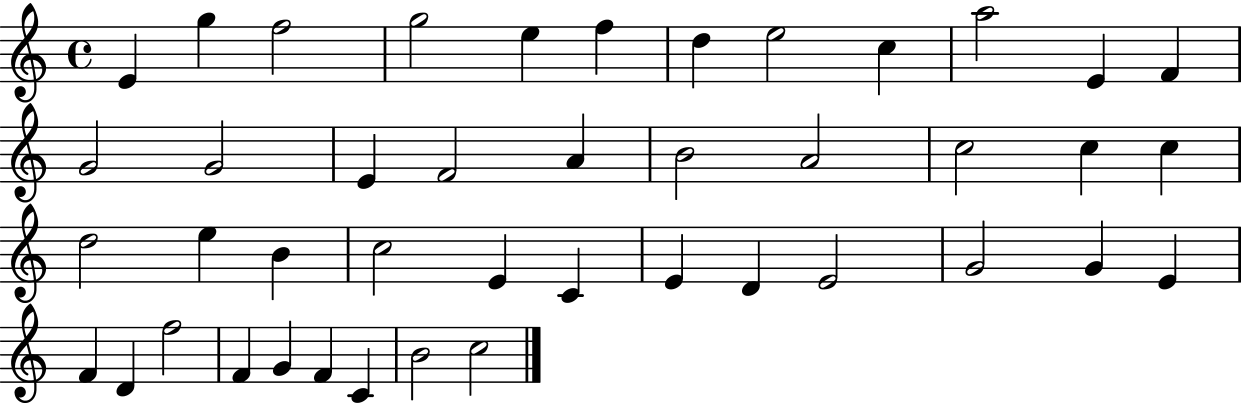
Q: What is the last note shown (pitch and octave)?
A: C5